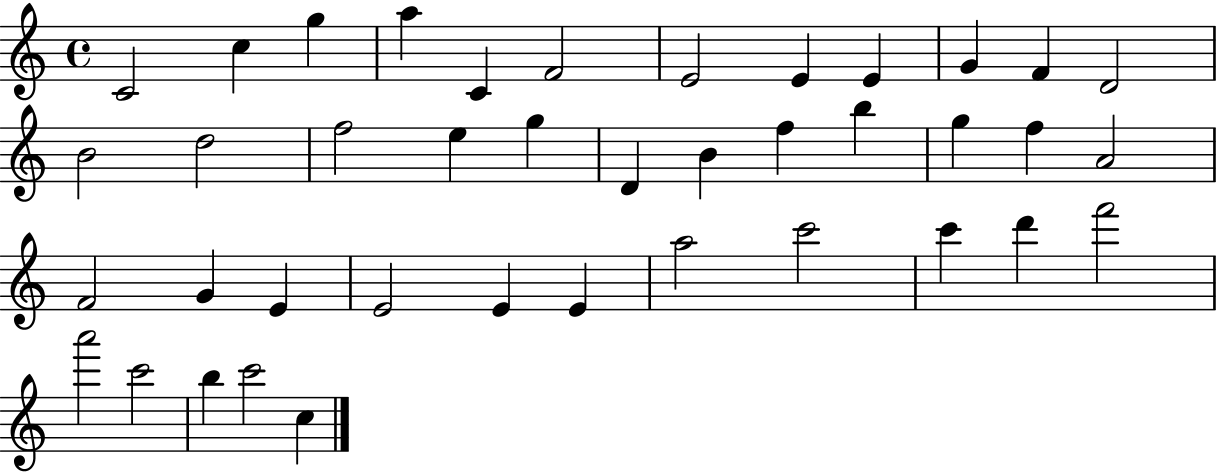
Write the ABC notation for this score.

X:1
T:
M:C
L:1/8
K:C
C4 c2 g2 | a2 C2 F4 | E4 E2 E2 | G2 F2 D4 |
B4 d4 | f4 e2 g2 | D2 B2 f2 b2 | g2 f2 A4 |
F4 G2 E2 | E4 E2 E2 | a4 c'4 | c'2 d'2 f'4 |
a'4 c'4 | b2 c'4 c2 |]